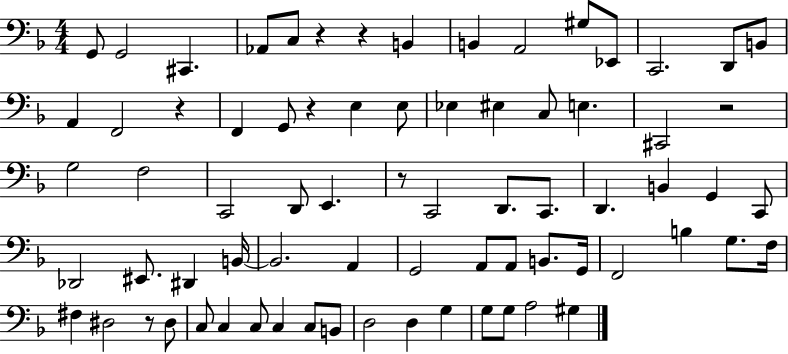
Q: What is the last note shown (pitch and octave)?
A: G#3